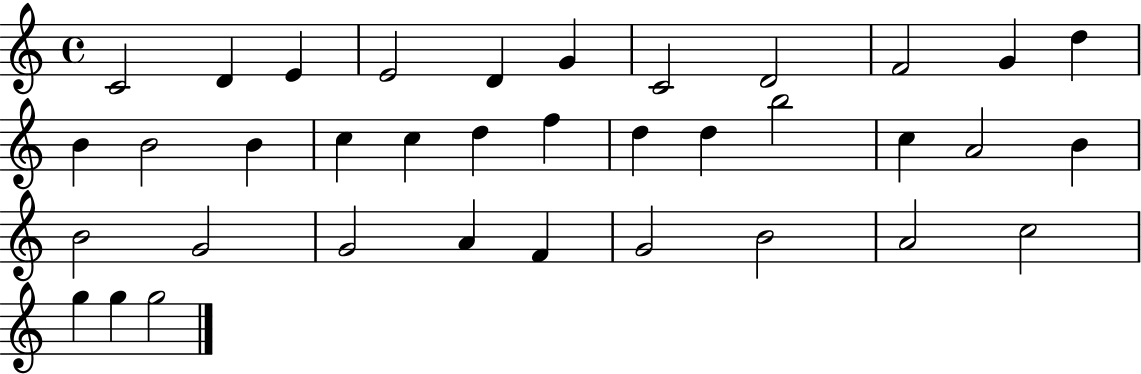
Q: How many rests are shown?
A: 0